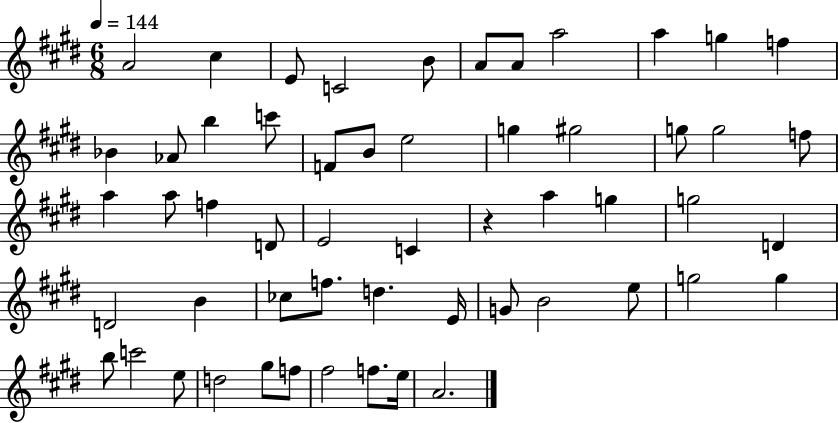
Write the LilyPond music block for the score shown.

{
  \clef treble
  \numericTimeSignature
  \time 6/8
  \key e \major
  \tempo 4 = 144
  a'2 cis''4 | e'8 c'2 b'8 | a'8 a'8 a''2 | a''4 g''4 f''4 | \break bes'4 aes'8 b''4 c'''8 | f'8 b'8 e''2 | g''4 gis''2 | g''8 g''2 f''8 | \break a''4 a''8 f''4 d'8 | e'2 c'4 | r4 a''4 g''4 | g''2 d'4 | \break d'2 b'4 | ces''8 f''8. d''4. e'16 | g'8 b'2 e''8 | g''2 g''4 | \break b''8 c'''2 e''8 | d''2 gis''8 f''8 | fis''2 f''8. e''16 | a'2. | \break \bar "|."
}